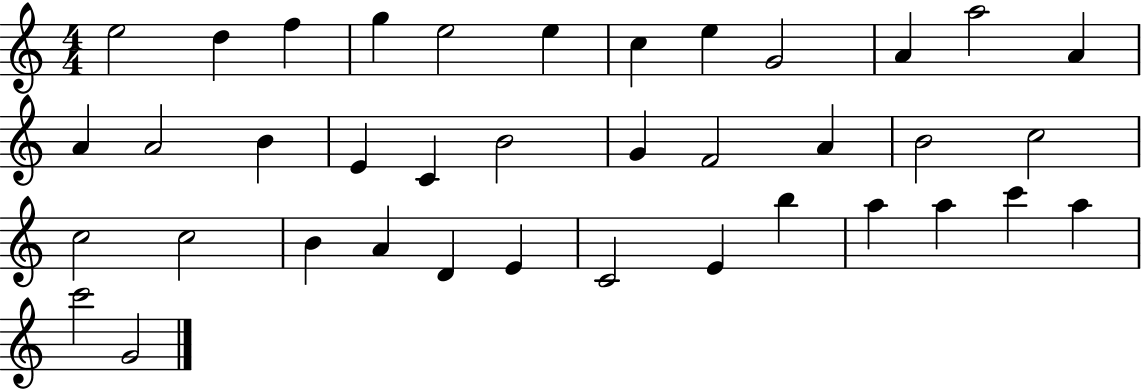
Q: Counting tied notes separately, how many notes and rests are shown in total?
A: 38